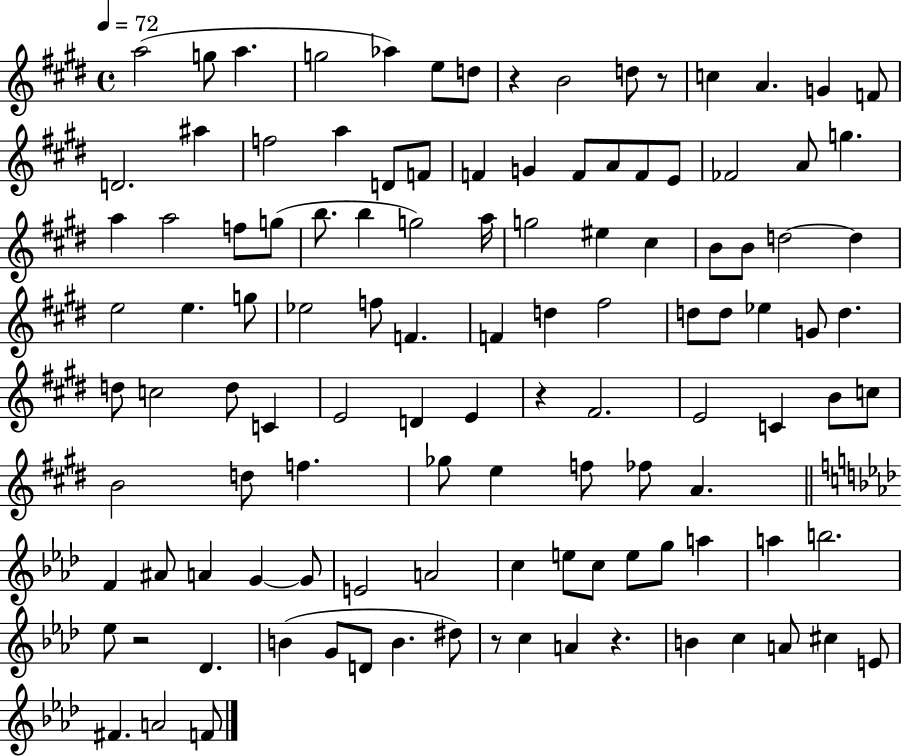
{
  \clef treble
  \time 4/4
  \defaultTimeSignature
  \key e \major
  \tempo 4 = 72
  a''2( g''8 a''4. | g''2 aes''4) e''8 d''8 | r4 b'2 d''8 r8 | c''4 a'4. g'4 f'8 | \break d'2. ais''4 | f''2 a''4 d'8 f'8 | f'4 g'4 f'8 a'8 f'8 e'8 | fes'2 a'8 g''4. | \break a''4 a''2 f''8 g''8( | b''8. b''4 g''2) a''16 | g''2 eis''4 cis''4 | b'8 b'8 d''2~ d''4 | \break e''2 e''4. g''8 | ees''2 f''8 f'4. | f'4 d''4 fis''2 | d''8 d''8 ees''4 g'8 d''4. | \break d''8 c''2 d''8 c'4 | e'2 d'4 e'4 | r4 fis'2. | e'2 c'4 b'8 c''8 | \break b'2 d''8 f''4. | ges''8 e''4 f''8 fes''8 a'4. | \bar "||" \break \key f \minor f'4 ais'8 a'4 g'4~ g'8 | e'2 a'2 | c''4 e''8 c''8 e''8 g''8 a''4 | a''4 b''2. | \break ees''8 r2 des'4. | b'4( g'8 d'8 b'4. dis''8) | r8 c''4 a'4 r4. | b'4 c''4 a'8 cis''4 e'8 | \break fis'4. a'2 f'8 | \bar "|."
}